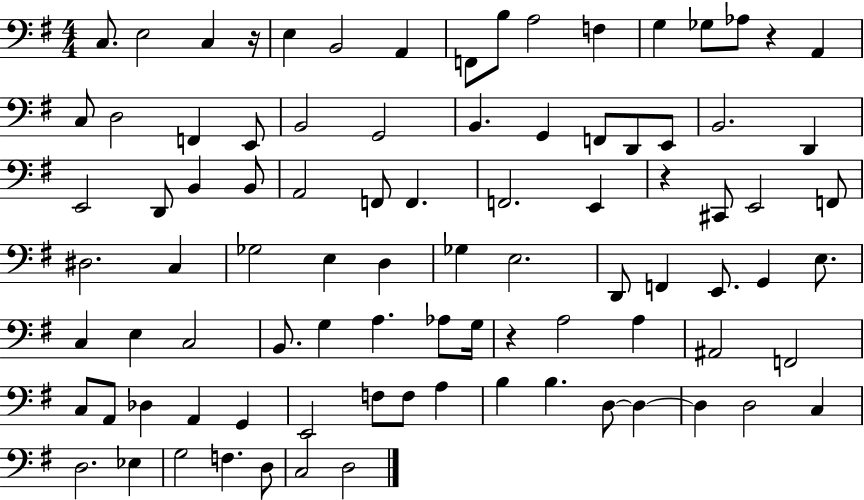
C3/e. E3/h C3/q R/s E3/q B2/h A2/q F2/e B3/e A3/h F3/q G3/q Gb3/e Ab3/e R/q A2/q C3/e D3/h F2/q E2/e B2/h G2/h B2/q. G2/q F2/e D2/e E2/e B2/h. D2/q E2/h D2/e B2/q B2/e A2/h F2/e F2/q. F2/h. E2/q R/q C#2/e E2/h F2/e D#3/h. C3/q Gb3/h E3/q D3/q Gb3/q E3/h. D2/e F2/q E2/e. G2/q E3/e. C3/q E3/q C3/h B2/e. G3/q A3/q. Ab3/e G3/s R/q A3/h A3/q A#2/h F2/h C3/e A2/e Db3/q A2/q G2/q E2/h F3/e F3/e A3/q B3/q B3/q. D3/e D3/q D3/q D3/h C3/q D3/h. Eb3/q G3/h F3/q. D3/e C3/h D3/h